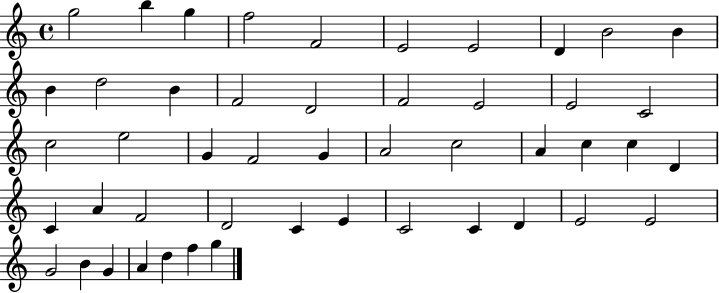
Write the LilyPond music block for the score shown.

{
  \clef treble
  \time 4/4
  \defaultTimeSignature
  \key c \major
  g''2 b''4 g''4 | f''2 f'2 | e'2 e'2 | d'4 b'2 b'4 | \break b'4 d''2 b'4 | f'2 d'2 | f'2 e'2 | e'2 c'2 | \break c''2 e''2 | g'4 f'2 g'4 | a'2 c''2 | a'4 c''4 c''4 d'4 | \break c'4 a'4 f'2 | d'2 c'4 e'4 | c'2 c'4 d'4 | e'2 e'2 | \break g'2 b'4 g'4 | a'4 d''4 f''4 g''4 | \bar "|."
}